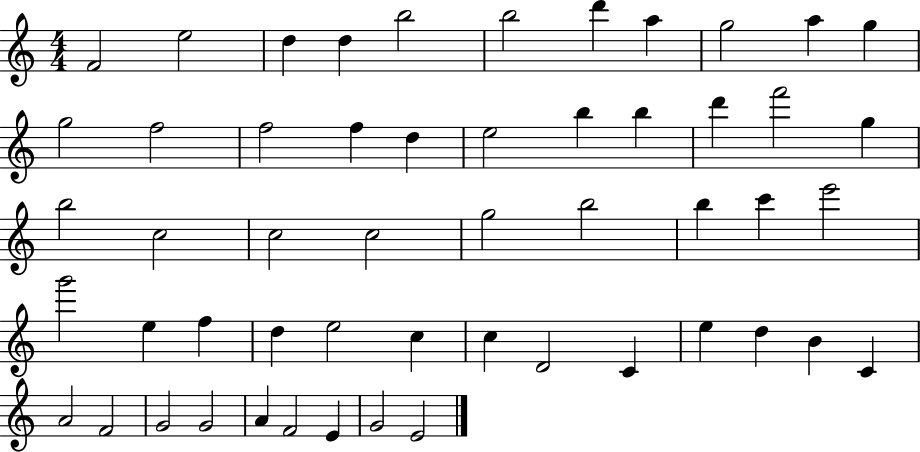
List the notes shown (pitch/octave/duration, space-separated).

F4/h E5/h D5/q D5/q B5/h B5/h D6/q A5/q G5/h A5/q G5/q G5/h F5/h F5/h F5/q D5/q E5/h B5/q B5/q D6/q F6/h G5/q B5/h C5/h C5/h C5/h G5/h B5/h B5/q C6/q E6/h G6/h E5/q F5/q D5/q E5/h C5/q C5/q D4/h C4/q E5/q D5/q B4/q C4/q A4/h F4/h G4/h G4/h A4/q F4/h E4/q G4/h E4/h